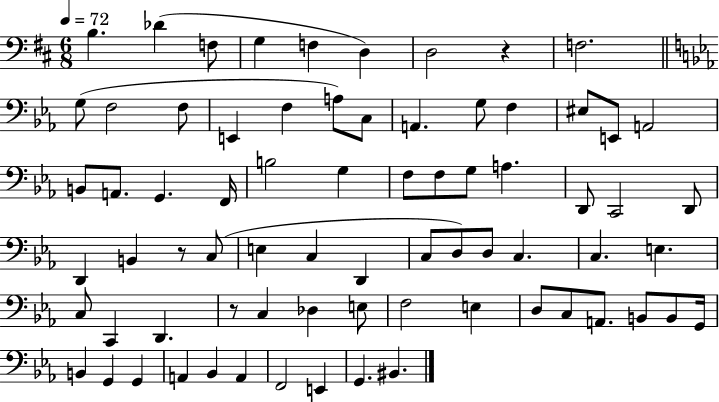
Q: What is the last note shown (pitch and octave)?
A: B#2